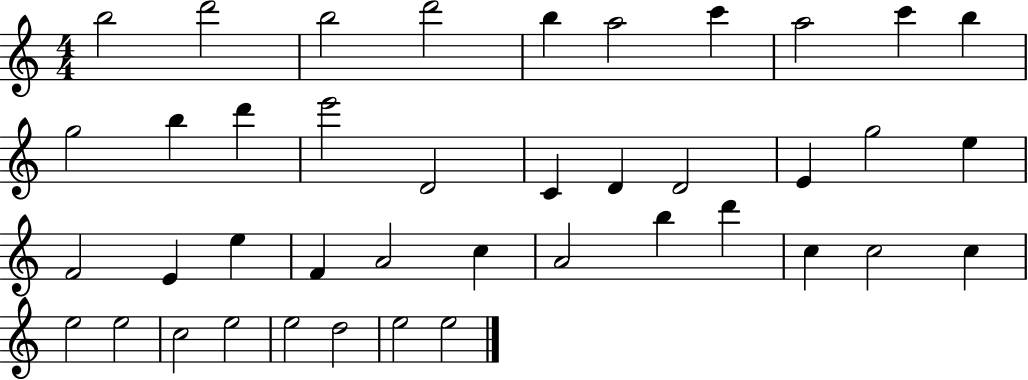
X:1
T:
M:4/4
L:1/8
K:C
b4 d'4 | b4 d'4 | b2 a4 c'2 | a4 c'2 b2 |
g4 b2 d'2 | e'4 D4 | C2 D2 D4 | E2 g4 e2 |
F4 E2 e2 | F2 A4 c2 | A4 b2 d'2 | c2 c4 c2 |
e4 e4 | c4 e4 | e4 d4 | e4 e4 |]